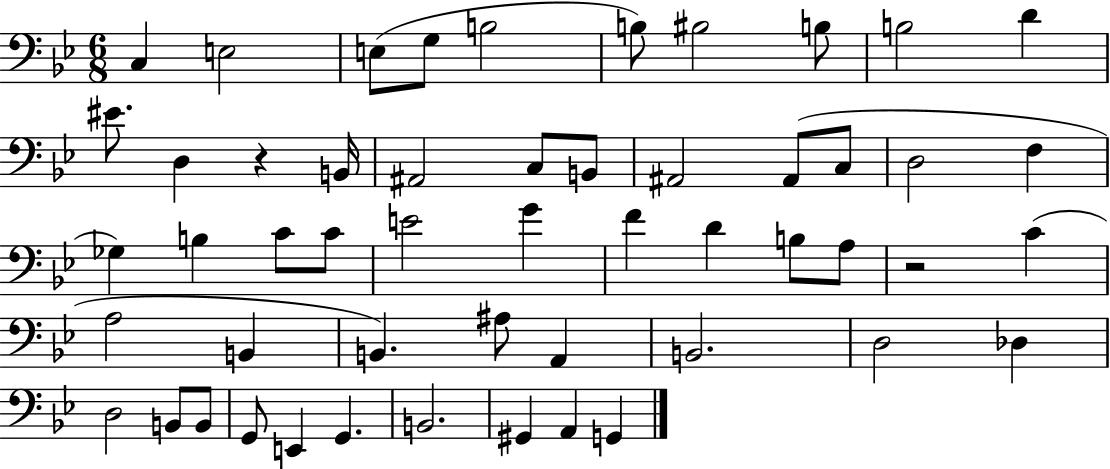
{
  \clef bass
  \numericTimeSignature
  \time 6/8
  \key bes \major
  c4 e2 | e8( g8 b2 | b8) bis2 b8 | b2 d'4 | \break eis'8. d4 r4 b,16 | ais,2 c8 b,8 | ais,2 ais,8( c8 | d2 f4 | \break ges4) b4 c'8 c'8 | e'2 g'4 | f'4 d'4 b8 a8 | r2 c'4( | \break a2 b,4 | b,4.) ais8 a,4 | b,2. | d2 des4 | \break d2 b,8 b,8 | g,8 e,4 g,4. | b,2. | gis,4 a,4 g,4 | \break \bar "|."
}